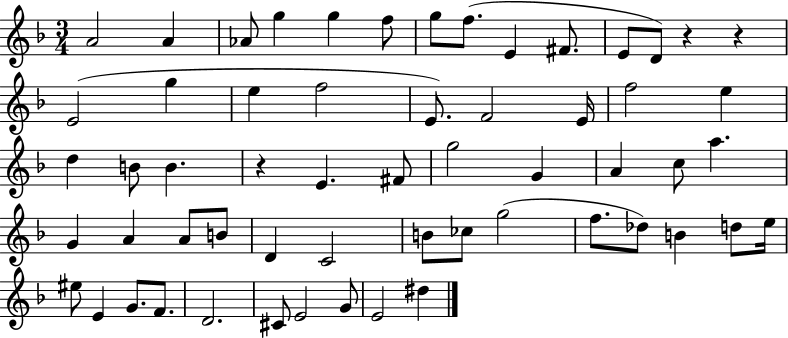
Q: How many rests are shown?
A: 3